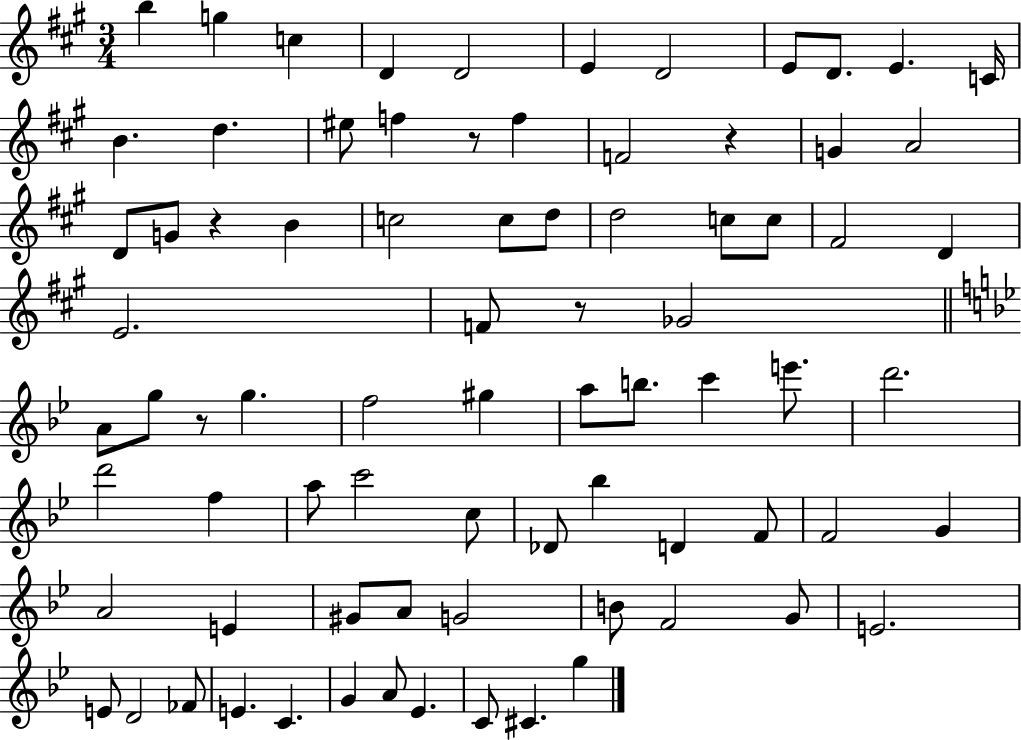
{
  \clef treble
  \numericTimeSignature
  \time 3/4
  \key a \major
  b''4 g''4 c''4 | d'4 d'2 | e'4 d'2 | e'8 d'8. e'4. c'16 | \break b'4. d''4. | eis''8 f''4 r8 f''4 | f'2 r4 | g'4 a'2 | \break d'8 g'8 r4 b'4 | c''2 c''8 d''8 | d''2 c''8 c''8 | fis'2 d'4 | \break e'2. | f'8 r8 ges'2 | \bar "||" \break \key bes \major a'8 g''8 r8 g''4. | f''2 gis''4 | a''8 b''8. c'''4 e'''8. | d'''2. | \break d'''2 f''4 | a''8 c'''2 c''8 | des'8 bes''4 d'4 f'8 | f'2 g'4 | \break a'2 e'4 | gis'8 a'8 g'2 | b'8 f'2 g'8 | e'2. | \break e'8 d'2 fes'8 | e'4. c'4. | g'4 a'8 ees'4. | c'8 cis'4. g''4 | \break \bar "|."
}